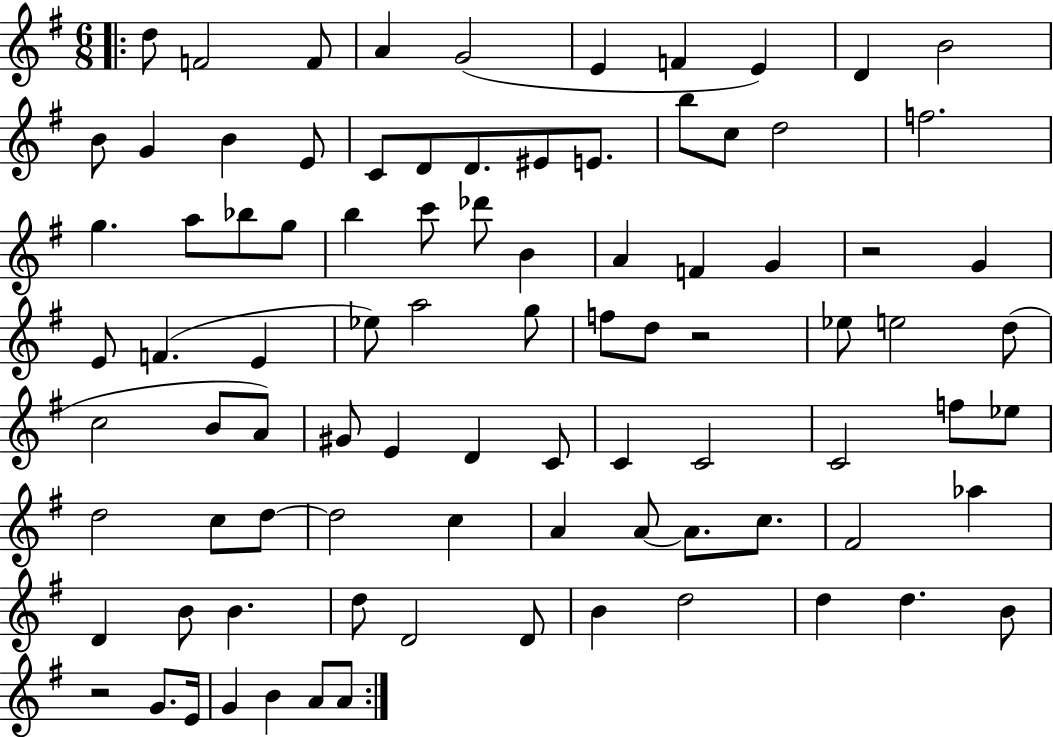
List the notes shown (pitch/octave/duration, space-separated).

D5/e F4/h F4/e A4/q G4/h E4/q F4/q E4/q D4/q B4/h B4/e G4/q B4/q E4/e C4/e D4/e D4/e. E#4/e E4/e. B5/e C5/e D5/h F5/h. G5/q. A5/e Bb5/e G5/e B5/q C6/e Db6/e B4/q A4/q F4/q G4/q R/h G4/q E4/e F4/q. E4/q Eb5/e A5/h G5/e F5/e D5/e R/h Eb5/e E5/h D5/e C5/h B4/e A4/e G#4/e E4/q D4/q C4/e C4/q C4/h C4/h F5/e Eb5/e D5/h C5/e D5/e D5/h C5/q A4/q A4/e A4/e. C5/e. F#4/h Ab5/q D4/q B4/e B4/q. D5/e D4/h D4/e B4/q D5/h D5/q D5/q. B4/e R/h G4/e. E4/s G4/q B4/q A4/e A4/e